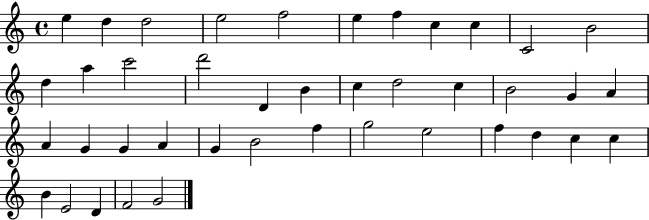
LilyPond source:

{
  \clef treble
  \time 4/4
  \defaultTimeSignature
  \key c \major
  e''4 d''4 d''2 | e''2 f''2 | e''4 f''4 c''4 c''4 | c'2 b'2 | \break d''4 a''4 c'''2 | d'''2 d'4 b'4 | c''4 d''2 c''4 | b'2 g'4 a'4 | \break a'4 g'4 g'4 a'4 | g'4 b'2 f''4 | g''2 e''2 | f''4 d''4 c''4 c''4 | \break b'4 e'2 d'4 | f'2 g'2 | \bar "|."
}